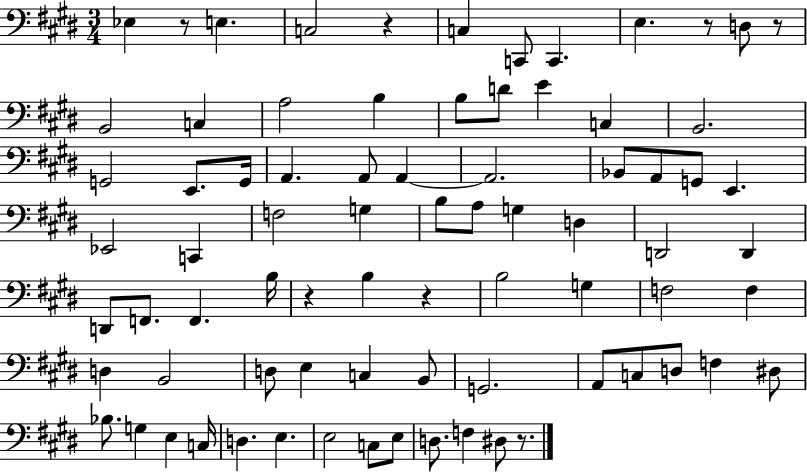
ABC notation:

X:1
T:
M:3/4
L:1/8
K:E clef=bass
_E,2 z =E,3 | =C,4 z2 | =C,2 =C,, =C,,3 | E,3 z =D, z |
B,,4 =C,2 | A,4 B,2 | B, =D E2 =C,2 | B,,6 |
=G,,4 E,,3/2 =G,,/2 | A,,3 A,, A,,2- | A,,6 | _B,, A,, =G,, E,,3 |
_E,,4 =C,,2 | =F,4 =G,2 | B, A, =G,2 =D,2 | =D,,4 =D,,2 |
=D,, =F,,3/2 =F,,3 B,/2 | z2 B,2 z2 | B,4 =G,2 | =F,4 =F,2 |
=D,2 B,,4 | =D, E,2 =C,2 B,, | =G,,6 | A,, =C, =D, =F,2 ^D, |
_B,3/2 =G,2 E,2 =C,/2 | =D,3 E,3 | E,4 =C, E, | =D,3/2 =F,2 ^D, z3/2 |]